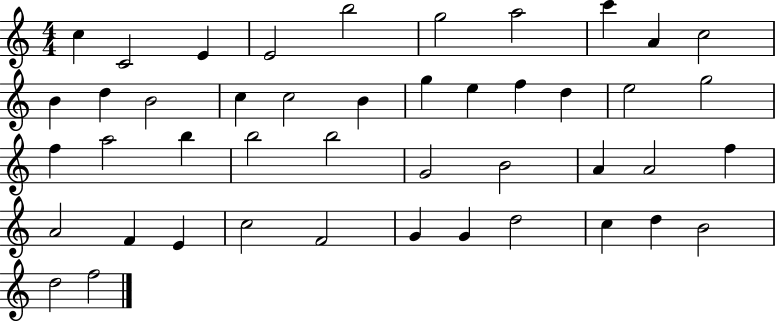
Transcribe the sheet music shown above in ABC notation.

X:1
T:
M:4/4
L:1/8
K:C
c2 C4 E2 | E4 b4 | g4 a4 | c'2 A2 c4 |
B2 d2 B4 | c2 c4 B2 | g2 e2 f2 d2 | e4 g4 |
f2 a4 b2 | b4 b4 | G4 B4 | A2 A4 f2 |
A4 F2 E2 | c4 F4 | G2 G2 d4 | c2 d2 B4 |
d4 f4 |]